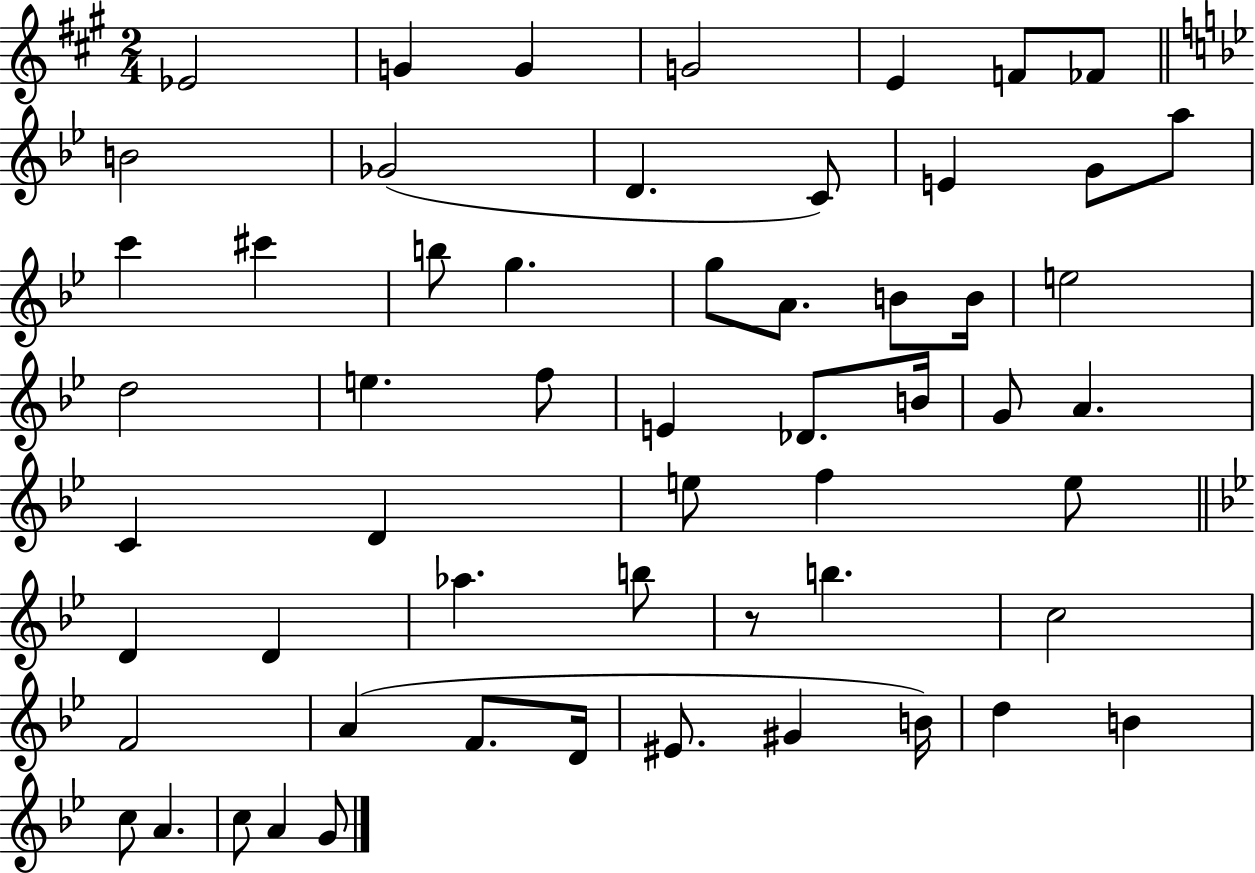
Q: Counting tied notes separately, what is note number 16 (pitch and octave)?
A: C#6